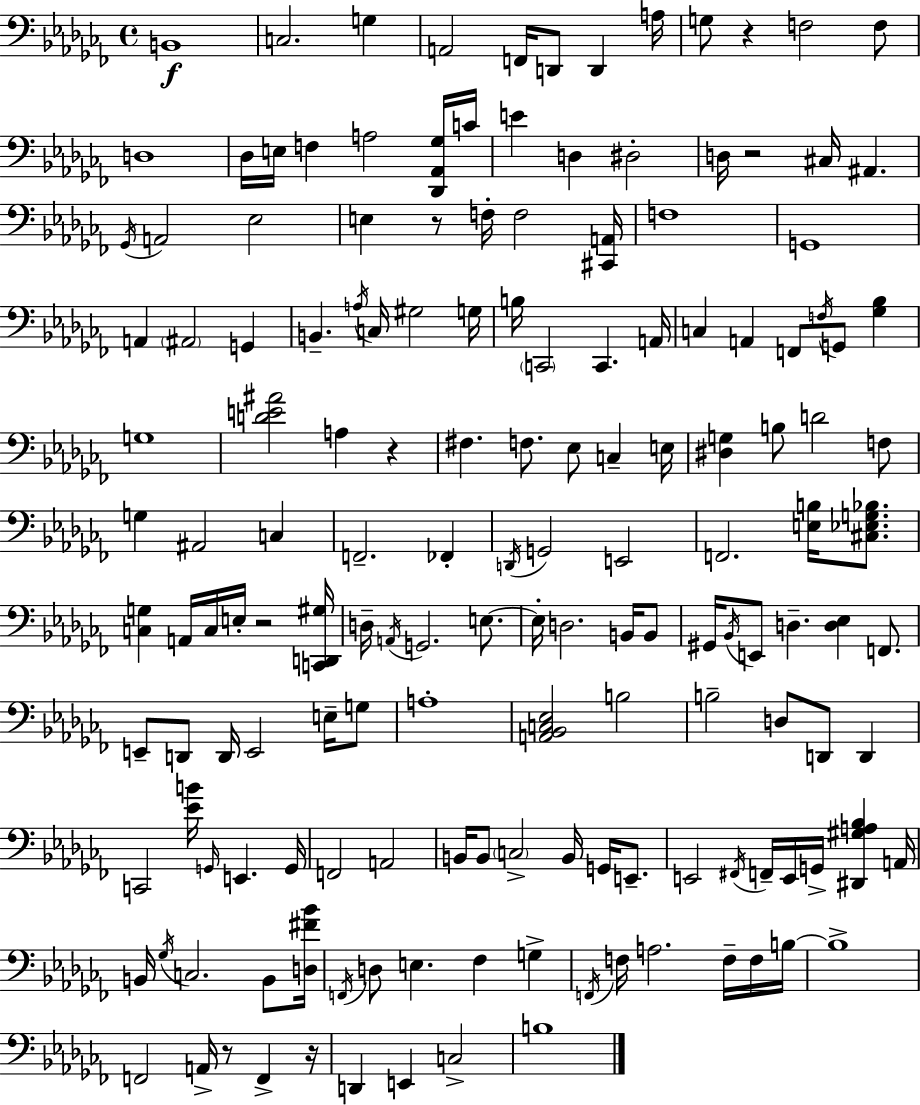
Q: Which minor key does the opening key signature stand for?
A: Ab minor